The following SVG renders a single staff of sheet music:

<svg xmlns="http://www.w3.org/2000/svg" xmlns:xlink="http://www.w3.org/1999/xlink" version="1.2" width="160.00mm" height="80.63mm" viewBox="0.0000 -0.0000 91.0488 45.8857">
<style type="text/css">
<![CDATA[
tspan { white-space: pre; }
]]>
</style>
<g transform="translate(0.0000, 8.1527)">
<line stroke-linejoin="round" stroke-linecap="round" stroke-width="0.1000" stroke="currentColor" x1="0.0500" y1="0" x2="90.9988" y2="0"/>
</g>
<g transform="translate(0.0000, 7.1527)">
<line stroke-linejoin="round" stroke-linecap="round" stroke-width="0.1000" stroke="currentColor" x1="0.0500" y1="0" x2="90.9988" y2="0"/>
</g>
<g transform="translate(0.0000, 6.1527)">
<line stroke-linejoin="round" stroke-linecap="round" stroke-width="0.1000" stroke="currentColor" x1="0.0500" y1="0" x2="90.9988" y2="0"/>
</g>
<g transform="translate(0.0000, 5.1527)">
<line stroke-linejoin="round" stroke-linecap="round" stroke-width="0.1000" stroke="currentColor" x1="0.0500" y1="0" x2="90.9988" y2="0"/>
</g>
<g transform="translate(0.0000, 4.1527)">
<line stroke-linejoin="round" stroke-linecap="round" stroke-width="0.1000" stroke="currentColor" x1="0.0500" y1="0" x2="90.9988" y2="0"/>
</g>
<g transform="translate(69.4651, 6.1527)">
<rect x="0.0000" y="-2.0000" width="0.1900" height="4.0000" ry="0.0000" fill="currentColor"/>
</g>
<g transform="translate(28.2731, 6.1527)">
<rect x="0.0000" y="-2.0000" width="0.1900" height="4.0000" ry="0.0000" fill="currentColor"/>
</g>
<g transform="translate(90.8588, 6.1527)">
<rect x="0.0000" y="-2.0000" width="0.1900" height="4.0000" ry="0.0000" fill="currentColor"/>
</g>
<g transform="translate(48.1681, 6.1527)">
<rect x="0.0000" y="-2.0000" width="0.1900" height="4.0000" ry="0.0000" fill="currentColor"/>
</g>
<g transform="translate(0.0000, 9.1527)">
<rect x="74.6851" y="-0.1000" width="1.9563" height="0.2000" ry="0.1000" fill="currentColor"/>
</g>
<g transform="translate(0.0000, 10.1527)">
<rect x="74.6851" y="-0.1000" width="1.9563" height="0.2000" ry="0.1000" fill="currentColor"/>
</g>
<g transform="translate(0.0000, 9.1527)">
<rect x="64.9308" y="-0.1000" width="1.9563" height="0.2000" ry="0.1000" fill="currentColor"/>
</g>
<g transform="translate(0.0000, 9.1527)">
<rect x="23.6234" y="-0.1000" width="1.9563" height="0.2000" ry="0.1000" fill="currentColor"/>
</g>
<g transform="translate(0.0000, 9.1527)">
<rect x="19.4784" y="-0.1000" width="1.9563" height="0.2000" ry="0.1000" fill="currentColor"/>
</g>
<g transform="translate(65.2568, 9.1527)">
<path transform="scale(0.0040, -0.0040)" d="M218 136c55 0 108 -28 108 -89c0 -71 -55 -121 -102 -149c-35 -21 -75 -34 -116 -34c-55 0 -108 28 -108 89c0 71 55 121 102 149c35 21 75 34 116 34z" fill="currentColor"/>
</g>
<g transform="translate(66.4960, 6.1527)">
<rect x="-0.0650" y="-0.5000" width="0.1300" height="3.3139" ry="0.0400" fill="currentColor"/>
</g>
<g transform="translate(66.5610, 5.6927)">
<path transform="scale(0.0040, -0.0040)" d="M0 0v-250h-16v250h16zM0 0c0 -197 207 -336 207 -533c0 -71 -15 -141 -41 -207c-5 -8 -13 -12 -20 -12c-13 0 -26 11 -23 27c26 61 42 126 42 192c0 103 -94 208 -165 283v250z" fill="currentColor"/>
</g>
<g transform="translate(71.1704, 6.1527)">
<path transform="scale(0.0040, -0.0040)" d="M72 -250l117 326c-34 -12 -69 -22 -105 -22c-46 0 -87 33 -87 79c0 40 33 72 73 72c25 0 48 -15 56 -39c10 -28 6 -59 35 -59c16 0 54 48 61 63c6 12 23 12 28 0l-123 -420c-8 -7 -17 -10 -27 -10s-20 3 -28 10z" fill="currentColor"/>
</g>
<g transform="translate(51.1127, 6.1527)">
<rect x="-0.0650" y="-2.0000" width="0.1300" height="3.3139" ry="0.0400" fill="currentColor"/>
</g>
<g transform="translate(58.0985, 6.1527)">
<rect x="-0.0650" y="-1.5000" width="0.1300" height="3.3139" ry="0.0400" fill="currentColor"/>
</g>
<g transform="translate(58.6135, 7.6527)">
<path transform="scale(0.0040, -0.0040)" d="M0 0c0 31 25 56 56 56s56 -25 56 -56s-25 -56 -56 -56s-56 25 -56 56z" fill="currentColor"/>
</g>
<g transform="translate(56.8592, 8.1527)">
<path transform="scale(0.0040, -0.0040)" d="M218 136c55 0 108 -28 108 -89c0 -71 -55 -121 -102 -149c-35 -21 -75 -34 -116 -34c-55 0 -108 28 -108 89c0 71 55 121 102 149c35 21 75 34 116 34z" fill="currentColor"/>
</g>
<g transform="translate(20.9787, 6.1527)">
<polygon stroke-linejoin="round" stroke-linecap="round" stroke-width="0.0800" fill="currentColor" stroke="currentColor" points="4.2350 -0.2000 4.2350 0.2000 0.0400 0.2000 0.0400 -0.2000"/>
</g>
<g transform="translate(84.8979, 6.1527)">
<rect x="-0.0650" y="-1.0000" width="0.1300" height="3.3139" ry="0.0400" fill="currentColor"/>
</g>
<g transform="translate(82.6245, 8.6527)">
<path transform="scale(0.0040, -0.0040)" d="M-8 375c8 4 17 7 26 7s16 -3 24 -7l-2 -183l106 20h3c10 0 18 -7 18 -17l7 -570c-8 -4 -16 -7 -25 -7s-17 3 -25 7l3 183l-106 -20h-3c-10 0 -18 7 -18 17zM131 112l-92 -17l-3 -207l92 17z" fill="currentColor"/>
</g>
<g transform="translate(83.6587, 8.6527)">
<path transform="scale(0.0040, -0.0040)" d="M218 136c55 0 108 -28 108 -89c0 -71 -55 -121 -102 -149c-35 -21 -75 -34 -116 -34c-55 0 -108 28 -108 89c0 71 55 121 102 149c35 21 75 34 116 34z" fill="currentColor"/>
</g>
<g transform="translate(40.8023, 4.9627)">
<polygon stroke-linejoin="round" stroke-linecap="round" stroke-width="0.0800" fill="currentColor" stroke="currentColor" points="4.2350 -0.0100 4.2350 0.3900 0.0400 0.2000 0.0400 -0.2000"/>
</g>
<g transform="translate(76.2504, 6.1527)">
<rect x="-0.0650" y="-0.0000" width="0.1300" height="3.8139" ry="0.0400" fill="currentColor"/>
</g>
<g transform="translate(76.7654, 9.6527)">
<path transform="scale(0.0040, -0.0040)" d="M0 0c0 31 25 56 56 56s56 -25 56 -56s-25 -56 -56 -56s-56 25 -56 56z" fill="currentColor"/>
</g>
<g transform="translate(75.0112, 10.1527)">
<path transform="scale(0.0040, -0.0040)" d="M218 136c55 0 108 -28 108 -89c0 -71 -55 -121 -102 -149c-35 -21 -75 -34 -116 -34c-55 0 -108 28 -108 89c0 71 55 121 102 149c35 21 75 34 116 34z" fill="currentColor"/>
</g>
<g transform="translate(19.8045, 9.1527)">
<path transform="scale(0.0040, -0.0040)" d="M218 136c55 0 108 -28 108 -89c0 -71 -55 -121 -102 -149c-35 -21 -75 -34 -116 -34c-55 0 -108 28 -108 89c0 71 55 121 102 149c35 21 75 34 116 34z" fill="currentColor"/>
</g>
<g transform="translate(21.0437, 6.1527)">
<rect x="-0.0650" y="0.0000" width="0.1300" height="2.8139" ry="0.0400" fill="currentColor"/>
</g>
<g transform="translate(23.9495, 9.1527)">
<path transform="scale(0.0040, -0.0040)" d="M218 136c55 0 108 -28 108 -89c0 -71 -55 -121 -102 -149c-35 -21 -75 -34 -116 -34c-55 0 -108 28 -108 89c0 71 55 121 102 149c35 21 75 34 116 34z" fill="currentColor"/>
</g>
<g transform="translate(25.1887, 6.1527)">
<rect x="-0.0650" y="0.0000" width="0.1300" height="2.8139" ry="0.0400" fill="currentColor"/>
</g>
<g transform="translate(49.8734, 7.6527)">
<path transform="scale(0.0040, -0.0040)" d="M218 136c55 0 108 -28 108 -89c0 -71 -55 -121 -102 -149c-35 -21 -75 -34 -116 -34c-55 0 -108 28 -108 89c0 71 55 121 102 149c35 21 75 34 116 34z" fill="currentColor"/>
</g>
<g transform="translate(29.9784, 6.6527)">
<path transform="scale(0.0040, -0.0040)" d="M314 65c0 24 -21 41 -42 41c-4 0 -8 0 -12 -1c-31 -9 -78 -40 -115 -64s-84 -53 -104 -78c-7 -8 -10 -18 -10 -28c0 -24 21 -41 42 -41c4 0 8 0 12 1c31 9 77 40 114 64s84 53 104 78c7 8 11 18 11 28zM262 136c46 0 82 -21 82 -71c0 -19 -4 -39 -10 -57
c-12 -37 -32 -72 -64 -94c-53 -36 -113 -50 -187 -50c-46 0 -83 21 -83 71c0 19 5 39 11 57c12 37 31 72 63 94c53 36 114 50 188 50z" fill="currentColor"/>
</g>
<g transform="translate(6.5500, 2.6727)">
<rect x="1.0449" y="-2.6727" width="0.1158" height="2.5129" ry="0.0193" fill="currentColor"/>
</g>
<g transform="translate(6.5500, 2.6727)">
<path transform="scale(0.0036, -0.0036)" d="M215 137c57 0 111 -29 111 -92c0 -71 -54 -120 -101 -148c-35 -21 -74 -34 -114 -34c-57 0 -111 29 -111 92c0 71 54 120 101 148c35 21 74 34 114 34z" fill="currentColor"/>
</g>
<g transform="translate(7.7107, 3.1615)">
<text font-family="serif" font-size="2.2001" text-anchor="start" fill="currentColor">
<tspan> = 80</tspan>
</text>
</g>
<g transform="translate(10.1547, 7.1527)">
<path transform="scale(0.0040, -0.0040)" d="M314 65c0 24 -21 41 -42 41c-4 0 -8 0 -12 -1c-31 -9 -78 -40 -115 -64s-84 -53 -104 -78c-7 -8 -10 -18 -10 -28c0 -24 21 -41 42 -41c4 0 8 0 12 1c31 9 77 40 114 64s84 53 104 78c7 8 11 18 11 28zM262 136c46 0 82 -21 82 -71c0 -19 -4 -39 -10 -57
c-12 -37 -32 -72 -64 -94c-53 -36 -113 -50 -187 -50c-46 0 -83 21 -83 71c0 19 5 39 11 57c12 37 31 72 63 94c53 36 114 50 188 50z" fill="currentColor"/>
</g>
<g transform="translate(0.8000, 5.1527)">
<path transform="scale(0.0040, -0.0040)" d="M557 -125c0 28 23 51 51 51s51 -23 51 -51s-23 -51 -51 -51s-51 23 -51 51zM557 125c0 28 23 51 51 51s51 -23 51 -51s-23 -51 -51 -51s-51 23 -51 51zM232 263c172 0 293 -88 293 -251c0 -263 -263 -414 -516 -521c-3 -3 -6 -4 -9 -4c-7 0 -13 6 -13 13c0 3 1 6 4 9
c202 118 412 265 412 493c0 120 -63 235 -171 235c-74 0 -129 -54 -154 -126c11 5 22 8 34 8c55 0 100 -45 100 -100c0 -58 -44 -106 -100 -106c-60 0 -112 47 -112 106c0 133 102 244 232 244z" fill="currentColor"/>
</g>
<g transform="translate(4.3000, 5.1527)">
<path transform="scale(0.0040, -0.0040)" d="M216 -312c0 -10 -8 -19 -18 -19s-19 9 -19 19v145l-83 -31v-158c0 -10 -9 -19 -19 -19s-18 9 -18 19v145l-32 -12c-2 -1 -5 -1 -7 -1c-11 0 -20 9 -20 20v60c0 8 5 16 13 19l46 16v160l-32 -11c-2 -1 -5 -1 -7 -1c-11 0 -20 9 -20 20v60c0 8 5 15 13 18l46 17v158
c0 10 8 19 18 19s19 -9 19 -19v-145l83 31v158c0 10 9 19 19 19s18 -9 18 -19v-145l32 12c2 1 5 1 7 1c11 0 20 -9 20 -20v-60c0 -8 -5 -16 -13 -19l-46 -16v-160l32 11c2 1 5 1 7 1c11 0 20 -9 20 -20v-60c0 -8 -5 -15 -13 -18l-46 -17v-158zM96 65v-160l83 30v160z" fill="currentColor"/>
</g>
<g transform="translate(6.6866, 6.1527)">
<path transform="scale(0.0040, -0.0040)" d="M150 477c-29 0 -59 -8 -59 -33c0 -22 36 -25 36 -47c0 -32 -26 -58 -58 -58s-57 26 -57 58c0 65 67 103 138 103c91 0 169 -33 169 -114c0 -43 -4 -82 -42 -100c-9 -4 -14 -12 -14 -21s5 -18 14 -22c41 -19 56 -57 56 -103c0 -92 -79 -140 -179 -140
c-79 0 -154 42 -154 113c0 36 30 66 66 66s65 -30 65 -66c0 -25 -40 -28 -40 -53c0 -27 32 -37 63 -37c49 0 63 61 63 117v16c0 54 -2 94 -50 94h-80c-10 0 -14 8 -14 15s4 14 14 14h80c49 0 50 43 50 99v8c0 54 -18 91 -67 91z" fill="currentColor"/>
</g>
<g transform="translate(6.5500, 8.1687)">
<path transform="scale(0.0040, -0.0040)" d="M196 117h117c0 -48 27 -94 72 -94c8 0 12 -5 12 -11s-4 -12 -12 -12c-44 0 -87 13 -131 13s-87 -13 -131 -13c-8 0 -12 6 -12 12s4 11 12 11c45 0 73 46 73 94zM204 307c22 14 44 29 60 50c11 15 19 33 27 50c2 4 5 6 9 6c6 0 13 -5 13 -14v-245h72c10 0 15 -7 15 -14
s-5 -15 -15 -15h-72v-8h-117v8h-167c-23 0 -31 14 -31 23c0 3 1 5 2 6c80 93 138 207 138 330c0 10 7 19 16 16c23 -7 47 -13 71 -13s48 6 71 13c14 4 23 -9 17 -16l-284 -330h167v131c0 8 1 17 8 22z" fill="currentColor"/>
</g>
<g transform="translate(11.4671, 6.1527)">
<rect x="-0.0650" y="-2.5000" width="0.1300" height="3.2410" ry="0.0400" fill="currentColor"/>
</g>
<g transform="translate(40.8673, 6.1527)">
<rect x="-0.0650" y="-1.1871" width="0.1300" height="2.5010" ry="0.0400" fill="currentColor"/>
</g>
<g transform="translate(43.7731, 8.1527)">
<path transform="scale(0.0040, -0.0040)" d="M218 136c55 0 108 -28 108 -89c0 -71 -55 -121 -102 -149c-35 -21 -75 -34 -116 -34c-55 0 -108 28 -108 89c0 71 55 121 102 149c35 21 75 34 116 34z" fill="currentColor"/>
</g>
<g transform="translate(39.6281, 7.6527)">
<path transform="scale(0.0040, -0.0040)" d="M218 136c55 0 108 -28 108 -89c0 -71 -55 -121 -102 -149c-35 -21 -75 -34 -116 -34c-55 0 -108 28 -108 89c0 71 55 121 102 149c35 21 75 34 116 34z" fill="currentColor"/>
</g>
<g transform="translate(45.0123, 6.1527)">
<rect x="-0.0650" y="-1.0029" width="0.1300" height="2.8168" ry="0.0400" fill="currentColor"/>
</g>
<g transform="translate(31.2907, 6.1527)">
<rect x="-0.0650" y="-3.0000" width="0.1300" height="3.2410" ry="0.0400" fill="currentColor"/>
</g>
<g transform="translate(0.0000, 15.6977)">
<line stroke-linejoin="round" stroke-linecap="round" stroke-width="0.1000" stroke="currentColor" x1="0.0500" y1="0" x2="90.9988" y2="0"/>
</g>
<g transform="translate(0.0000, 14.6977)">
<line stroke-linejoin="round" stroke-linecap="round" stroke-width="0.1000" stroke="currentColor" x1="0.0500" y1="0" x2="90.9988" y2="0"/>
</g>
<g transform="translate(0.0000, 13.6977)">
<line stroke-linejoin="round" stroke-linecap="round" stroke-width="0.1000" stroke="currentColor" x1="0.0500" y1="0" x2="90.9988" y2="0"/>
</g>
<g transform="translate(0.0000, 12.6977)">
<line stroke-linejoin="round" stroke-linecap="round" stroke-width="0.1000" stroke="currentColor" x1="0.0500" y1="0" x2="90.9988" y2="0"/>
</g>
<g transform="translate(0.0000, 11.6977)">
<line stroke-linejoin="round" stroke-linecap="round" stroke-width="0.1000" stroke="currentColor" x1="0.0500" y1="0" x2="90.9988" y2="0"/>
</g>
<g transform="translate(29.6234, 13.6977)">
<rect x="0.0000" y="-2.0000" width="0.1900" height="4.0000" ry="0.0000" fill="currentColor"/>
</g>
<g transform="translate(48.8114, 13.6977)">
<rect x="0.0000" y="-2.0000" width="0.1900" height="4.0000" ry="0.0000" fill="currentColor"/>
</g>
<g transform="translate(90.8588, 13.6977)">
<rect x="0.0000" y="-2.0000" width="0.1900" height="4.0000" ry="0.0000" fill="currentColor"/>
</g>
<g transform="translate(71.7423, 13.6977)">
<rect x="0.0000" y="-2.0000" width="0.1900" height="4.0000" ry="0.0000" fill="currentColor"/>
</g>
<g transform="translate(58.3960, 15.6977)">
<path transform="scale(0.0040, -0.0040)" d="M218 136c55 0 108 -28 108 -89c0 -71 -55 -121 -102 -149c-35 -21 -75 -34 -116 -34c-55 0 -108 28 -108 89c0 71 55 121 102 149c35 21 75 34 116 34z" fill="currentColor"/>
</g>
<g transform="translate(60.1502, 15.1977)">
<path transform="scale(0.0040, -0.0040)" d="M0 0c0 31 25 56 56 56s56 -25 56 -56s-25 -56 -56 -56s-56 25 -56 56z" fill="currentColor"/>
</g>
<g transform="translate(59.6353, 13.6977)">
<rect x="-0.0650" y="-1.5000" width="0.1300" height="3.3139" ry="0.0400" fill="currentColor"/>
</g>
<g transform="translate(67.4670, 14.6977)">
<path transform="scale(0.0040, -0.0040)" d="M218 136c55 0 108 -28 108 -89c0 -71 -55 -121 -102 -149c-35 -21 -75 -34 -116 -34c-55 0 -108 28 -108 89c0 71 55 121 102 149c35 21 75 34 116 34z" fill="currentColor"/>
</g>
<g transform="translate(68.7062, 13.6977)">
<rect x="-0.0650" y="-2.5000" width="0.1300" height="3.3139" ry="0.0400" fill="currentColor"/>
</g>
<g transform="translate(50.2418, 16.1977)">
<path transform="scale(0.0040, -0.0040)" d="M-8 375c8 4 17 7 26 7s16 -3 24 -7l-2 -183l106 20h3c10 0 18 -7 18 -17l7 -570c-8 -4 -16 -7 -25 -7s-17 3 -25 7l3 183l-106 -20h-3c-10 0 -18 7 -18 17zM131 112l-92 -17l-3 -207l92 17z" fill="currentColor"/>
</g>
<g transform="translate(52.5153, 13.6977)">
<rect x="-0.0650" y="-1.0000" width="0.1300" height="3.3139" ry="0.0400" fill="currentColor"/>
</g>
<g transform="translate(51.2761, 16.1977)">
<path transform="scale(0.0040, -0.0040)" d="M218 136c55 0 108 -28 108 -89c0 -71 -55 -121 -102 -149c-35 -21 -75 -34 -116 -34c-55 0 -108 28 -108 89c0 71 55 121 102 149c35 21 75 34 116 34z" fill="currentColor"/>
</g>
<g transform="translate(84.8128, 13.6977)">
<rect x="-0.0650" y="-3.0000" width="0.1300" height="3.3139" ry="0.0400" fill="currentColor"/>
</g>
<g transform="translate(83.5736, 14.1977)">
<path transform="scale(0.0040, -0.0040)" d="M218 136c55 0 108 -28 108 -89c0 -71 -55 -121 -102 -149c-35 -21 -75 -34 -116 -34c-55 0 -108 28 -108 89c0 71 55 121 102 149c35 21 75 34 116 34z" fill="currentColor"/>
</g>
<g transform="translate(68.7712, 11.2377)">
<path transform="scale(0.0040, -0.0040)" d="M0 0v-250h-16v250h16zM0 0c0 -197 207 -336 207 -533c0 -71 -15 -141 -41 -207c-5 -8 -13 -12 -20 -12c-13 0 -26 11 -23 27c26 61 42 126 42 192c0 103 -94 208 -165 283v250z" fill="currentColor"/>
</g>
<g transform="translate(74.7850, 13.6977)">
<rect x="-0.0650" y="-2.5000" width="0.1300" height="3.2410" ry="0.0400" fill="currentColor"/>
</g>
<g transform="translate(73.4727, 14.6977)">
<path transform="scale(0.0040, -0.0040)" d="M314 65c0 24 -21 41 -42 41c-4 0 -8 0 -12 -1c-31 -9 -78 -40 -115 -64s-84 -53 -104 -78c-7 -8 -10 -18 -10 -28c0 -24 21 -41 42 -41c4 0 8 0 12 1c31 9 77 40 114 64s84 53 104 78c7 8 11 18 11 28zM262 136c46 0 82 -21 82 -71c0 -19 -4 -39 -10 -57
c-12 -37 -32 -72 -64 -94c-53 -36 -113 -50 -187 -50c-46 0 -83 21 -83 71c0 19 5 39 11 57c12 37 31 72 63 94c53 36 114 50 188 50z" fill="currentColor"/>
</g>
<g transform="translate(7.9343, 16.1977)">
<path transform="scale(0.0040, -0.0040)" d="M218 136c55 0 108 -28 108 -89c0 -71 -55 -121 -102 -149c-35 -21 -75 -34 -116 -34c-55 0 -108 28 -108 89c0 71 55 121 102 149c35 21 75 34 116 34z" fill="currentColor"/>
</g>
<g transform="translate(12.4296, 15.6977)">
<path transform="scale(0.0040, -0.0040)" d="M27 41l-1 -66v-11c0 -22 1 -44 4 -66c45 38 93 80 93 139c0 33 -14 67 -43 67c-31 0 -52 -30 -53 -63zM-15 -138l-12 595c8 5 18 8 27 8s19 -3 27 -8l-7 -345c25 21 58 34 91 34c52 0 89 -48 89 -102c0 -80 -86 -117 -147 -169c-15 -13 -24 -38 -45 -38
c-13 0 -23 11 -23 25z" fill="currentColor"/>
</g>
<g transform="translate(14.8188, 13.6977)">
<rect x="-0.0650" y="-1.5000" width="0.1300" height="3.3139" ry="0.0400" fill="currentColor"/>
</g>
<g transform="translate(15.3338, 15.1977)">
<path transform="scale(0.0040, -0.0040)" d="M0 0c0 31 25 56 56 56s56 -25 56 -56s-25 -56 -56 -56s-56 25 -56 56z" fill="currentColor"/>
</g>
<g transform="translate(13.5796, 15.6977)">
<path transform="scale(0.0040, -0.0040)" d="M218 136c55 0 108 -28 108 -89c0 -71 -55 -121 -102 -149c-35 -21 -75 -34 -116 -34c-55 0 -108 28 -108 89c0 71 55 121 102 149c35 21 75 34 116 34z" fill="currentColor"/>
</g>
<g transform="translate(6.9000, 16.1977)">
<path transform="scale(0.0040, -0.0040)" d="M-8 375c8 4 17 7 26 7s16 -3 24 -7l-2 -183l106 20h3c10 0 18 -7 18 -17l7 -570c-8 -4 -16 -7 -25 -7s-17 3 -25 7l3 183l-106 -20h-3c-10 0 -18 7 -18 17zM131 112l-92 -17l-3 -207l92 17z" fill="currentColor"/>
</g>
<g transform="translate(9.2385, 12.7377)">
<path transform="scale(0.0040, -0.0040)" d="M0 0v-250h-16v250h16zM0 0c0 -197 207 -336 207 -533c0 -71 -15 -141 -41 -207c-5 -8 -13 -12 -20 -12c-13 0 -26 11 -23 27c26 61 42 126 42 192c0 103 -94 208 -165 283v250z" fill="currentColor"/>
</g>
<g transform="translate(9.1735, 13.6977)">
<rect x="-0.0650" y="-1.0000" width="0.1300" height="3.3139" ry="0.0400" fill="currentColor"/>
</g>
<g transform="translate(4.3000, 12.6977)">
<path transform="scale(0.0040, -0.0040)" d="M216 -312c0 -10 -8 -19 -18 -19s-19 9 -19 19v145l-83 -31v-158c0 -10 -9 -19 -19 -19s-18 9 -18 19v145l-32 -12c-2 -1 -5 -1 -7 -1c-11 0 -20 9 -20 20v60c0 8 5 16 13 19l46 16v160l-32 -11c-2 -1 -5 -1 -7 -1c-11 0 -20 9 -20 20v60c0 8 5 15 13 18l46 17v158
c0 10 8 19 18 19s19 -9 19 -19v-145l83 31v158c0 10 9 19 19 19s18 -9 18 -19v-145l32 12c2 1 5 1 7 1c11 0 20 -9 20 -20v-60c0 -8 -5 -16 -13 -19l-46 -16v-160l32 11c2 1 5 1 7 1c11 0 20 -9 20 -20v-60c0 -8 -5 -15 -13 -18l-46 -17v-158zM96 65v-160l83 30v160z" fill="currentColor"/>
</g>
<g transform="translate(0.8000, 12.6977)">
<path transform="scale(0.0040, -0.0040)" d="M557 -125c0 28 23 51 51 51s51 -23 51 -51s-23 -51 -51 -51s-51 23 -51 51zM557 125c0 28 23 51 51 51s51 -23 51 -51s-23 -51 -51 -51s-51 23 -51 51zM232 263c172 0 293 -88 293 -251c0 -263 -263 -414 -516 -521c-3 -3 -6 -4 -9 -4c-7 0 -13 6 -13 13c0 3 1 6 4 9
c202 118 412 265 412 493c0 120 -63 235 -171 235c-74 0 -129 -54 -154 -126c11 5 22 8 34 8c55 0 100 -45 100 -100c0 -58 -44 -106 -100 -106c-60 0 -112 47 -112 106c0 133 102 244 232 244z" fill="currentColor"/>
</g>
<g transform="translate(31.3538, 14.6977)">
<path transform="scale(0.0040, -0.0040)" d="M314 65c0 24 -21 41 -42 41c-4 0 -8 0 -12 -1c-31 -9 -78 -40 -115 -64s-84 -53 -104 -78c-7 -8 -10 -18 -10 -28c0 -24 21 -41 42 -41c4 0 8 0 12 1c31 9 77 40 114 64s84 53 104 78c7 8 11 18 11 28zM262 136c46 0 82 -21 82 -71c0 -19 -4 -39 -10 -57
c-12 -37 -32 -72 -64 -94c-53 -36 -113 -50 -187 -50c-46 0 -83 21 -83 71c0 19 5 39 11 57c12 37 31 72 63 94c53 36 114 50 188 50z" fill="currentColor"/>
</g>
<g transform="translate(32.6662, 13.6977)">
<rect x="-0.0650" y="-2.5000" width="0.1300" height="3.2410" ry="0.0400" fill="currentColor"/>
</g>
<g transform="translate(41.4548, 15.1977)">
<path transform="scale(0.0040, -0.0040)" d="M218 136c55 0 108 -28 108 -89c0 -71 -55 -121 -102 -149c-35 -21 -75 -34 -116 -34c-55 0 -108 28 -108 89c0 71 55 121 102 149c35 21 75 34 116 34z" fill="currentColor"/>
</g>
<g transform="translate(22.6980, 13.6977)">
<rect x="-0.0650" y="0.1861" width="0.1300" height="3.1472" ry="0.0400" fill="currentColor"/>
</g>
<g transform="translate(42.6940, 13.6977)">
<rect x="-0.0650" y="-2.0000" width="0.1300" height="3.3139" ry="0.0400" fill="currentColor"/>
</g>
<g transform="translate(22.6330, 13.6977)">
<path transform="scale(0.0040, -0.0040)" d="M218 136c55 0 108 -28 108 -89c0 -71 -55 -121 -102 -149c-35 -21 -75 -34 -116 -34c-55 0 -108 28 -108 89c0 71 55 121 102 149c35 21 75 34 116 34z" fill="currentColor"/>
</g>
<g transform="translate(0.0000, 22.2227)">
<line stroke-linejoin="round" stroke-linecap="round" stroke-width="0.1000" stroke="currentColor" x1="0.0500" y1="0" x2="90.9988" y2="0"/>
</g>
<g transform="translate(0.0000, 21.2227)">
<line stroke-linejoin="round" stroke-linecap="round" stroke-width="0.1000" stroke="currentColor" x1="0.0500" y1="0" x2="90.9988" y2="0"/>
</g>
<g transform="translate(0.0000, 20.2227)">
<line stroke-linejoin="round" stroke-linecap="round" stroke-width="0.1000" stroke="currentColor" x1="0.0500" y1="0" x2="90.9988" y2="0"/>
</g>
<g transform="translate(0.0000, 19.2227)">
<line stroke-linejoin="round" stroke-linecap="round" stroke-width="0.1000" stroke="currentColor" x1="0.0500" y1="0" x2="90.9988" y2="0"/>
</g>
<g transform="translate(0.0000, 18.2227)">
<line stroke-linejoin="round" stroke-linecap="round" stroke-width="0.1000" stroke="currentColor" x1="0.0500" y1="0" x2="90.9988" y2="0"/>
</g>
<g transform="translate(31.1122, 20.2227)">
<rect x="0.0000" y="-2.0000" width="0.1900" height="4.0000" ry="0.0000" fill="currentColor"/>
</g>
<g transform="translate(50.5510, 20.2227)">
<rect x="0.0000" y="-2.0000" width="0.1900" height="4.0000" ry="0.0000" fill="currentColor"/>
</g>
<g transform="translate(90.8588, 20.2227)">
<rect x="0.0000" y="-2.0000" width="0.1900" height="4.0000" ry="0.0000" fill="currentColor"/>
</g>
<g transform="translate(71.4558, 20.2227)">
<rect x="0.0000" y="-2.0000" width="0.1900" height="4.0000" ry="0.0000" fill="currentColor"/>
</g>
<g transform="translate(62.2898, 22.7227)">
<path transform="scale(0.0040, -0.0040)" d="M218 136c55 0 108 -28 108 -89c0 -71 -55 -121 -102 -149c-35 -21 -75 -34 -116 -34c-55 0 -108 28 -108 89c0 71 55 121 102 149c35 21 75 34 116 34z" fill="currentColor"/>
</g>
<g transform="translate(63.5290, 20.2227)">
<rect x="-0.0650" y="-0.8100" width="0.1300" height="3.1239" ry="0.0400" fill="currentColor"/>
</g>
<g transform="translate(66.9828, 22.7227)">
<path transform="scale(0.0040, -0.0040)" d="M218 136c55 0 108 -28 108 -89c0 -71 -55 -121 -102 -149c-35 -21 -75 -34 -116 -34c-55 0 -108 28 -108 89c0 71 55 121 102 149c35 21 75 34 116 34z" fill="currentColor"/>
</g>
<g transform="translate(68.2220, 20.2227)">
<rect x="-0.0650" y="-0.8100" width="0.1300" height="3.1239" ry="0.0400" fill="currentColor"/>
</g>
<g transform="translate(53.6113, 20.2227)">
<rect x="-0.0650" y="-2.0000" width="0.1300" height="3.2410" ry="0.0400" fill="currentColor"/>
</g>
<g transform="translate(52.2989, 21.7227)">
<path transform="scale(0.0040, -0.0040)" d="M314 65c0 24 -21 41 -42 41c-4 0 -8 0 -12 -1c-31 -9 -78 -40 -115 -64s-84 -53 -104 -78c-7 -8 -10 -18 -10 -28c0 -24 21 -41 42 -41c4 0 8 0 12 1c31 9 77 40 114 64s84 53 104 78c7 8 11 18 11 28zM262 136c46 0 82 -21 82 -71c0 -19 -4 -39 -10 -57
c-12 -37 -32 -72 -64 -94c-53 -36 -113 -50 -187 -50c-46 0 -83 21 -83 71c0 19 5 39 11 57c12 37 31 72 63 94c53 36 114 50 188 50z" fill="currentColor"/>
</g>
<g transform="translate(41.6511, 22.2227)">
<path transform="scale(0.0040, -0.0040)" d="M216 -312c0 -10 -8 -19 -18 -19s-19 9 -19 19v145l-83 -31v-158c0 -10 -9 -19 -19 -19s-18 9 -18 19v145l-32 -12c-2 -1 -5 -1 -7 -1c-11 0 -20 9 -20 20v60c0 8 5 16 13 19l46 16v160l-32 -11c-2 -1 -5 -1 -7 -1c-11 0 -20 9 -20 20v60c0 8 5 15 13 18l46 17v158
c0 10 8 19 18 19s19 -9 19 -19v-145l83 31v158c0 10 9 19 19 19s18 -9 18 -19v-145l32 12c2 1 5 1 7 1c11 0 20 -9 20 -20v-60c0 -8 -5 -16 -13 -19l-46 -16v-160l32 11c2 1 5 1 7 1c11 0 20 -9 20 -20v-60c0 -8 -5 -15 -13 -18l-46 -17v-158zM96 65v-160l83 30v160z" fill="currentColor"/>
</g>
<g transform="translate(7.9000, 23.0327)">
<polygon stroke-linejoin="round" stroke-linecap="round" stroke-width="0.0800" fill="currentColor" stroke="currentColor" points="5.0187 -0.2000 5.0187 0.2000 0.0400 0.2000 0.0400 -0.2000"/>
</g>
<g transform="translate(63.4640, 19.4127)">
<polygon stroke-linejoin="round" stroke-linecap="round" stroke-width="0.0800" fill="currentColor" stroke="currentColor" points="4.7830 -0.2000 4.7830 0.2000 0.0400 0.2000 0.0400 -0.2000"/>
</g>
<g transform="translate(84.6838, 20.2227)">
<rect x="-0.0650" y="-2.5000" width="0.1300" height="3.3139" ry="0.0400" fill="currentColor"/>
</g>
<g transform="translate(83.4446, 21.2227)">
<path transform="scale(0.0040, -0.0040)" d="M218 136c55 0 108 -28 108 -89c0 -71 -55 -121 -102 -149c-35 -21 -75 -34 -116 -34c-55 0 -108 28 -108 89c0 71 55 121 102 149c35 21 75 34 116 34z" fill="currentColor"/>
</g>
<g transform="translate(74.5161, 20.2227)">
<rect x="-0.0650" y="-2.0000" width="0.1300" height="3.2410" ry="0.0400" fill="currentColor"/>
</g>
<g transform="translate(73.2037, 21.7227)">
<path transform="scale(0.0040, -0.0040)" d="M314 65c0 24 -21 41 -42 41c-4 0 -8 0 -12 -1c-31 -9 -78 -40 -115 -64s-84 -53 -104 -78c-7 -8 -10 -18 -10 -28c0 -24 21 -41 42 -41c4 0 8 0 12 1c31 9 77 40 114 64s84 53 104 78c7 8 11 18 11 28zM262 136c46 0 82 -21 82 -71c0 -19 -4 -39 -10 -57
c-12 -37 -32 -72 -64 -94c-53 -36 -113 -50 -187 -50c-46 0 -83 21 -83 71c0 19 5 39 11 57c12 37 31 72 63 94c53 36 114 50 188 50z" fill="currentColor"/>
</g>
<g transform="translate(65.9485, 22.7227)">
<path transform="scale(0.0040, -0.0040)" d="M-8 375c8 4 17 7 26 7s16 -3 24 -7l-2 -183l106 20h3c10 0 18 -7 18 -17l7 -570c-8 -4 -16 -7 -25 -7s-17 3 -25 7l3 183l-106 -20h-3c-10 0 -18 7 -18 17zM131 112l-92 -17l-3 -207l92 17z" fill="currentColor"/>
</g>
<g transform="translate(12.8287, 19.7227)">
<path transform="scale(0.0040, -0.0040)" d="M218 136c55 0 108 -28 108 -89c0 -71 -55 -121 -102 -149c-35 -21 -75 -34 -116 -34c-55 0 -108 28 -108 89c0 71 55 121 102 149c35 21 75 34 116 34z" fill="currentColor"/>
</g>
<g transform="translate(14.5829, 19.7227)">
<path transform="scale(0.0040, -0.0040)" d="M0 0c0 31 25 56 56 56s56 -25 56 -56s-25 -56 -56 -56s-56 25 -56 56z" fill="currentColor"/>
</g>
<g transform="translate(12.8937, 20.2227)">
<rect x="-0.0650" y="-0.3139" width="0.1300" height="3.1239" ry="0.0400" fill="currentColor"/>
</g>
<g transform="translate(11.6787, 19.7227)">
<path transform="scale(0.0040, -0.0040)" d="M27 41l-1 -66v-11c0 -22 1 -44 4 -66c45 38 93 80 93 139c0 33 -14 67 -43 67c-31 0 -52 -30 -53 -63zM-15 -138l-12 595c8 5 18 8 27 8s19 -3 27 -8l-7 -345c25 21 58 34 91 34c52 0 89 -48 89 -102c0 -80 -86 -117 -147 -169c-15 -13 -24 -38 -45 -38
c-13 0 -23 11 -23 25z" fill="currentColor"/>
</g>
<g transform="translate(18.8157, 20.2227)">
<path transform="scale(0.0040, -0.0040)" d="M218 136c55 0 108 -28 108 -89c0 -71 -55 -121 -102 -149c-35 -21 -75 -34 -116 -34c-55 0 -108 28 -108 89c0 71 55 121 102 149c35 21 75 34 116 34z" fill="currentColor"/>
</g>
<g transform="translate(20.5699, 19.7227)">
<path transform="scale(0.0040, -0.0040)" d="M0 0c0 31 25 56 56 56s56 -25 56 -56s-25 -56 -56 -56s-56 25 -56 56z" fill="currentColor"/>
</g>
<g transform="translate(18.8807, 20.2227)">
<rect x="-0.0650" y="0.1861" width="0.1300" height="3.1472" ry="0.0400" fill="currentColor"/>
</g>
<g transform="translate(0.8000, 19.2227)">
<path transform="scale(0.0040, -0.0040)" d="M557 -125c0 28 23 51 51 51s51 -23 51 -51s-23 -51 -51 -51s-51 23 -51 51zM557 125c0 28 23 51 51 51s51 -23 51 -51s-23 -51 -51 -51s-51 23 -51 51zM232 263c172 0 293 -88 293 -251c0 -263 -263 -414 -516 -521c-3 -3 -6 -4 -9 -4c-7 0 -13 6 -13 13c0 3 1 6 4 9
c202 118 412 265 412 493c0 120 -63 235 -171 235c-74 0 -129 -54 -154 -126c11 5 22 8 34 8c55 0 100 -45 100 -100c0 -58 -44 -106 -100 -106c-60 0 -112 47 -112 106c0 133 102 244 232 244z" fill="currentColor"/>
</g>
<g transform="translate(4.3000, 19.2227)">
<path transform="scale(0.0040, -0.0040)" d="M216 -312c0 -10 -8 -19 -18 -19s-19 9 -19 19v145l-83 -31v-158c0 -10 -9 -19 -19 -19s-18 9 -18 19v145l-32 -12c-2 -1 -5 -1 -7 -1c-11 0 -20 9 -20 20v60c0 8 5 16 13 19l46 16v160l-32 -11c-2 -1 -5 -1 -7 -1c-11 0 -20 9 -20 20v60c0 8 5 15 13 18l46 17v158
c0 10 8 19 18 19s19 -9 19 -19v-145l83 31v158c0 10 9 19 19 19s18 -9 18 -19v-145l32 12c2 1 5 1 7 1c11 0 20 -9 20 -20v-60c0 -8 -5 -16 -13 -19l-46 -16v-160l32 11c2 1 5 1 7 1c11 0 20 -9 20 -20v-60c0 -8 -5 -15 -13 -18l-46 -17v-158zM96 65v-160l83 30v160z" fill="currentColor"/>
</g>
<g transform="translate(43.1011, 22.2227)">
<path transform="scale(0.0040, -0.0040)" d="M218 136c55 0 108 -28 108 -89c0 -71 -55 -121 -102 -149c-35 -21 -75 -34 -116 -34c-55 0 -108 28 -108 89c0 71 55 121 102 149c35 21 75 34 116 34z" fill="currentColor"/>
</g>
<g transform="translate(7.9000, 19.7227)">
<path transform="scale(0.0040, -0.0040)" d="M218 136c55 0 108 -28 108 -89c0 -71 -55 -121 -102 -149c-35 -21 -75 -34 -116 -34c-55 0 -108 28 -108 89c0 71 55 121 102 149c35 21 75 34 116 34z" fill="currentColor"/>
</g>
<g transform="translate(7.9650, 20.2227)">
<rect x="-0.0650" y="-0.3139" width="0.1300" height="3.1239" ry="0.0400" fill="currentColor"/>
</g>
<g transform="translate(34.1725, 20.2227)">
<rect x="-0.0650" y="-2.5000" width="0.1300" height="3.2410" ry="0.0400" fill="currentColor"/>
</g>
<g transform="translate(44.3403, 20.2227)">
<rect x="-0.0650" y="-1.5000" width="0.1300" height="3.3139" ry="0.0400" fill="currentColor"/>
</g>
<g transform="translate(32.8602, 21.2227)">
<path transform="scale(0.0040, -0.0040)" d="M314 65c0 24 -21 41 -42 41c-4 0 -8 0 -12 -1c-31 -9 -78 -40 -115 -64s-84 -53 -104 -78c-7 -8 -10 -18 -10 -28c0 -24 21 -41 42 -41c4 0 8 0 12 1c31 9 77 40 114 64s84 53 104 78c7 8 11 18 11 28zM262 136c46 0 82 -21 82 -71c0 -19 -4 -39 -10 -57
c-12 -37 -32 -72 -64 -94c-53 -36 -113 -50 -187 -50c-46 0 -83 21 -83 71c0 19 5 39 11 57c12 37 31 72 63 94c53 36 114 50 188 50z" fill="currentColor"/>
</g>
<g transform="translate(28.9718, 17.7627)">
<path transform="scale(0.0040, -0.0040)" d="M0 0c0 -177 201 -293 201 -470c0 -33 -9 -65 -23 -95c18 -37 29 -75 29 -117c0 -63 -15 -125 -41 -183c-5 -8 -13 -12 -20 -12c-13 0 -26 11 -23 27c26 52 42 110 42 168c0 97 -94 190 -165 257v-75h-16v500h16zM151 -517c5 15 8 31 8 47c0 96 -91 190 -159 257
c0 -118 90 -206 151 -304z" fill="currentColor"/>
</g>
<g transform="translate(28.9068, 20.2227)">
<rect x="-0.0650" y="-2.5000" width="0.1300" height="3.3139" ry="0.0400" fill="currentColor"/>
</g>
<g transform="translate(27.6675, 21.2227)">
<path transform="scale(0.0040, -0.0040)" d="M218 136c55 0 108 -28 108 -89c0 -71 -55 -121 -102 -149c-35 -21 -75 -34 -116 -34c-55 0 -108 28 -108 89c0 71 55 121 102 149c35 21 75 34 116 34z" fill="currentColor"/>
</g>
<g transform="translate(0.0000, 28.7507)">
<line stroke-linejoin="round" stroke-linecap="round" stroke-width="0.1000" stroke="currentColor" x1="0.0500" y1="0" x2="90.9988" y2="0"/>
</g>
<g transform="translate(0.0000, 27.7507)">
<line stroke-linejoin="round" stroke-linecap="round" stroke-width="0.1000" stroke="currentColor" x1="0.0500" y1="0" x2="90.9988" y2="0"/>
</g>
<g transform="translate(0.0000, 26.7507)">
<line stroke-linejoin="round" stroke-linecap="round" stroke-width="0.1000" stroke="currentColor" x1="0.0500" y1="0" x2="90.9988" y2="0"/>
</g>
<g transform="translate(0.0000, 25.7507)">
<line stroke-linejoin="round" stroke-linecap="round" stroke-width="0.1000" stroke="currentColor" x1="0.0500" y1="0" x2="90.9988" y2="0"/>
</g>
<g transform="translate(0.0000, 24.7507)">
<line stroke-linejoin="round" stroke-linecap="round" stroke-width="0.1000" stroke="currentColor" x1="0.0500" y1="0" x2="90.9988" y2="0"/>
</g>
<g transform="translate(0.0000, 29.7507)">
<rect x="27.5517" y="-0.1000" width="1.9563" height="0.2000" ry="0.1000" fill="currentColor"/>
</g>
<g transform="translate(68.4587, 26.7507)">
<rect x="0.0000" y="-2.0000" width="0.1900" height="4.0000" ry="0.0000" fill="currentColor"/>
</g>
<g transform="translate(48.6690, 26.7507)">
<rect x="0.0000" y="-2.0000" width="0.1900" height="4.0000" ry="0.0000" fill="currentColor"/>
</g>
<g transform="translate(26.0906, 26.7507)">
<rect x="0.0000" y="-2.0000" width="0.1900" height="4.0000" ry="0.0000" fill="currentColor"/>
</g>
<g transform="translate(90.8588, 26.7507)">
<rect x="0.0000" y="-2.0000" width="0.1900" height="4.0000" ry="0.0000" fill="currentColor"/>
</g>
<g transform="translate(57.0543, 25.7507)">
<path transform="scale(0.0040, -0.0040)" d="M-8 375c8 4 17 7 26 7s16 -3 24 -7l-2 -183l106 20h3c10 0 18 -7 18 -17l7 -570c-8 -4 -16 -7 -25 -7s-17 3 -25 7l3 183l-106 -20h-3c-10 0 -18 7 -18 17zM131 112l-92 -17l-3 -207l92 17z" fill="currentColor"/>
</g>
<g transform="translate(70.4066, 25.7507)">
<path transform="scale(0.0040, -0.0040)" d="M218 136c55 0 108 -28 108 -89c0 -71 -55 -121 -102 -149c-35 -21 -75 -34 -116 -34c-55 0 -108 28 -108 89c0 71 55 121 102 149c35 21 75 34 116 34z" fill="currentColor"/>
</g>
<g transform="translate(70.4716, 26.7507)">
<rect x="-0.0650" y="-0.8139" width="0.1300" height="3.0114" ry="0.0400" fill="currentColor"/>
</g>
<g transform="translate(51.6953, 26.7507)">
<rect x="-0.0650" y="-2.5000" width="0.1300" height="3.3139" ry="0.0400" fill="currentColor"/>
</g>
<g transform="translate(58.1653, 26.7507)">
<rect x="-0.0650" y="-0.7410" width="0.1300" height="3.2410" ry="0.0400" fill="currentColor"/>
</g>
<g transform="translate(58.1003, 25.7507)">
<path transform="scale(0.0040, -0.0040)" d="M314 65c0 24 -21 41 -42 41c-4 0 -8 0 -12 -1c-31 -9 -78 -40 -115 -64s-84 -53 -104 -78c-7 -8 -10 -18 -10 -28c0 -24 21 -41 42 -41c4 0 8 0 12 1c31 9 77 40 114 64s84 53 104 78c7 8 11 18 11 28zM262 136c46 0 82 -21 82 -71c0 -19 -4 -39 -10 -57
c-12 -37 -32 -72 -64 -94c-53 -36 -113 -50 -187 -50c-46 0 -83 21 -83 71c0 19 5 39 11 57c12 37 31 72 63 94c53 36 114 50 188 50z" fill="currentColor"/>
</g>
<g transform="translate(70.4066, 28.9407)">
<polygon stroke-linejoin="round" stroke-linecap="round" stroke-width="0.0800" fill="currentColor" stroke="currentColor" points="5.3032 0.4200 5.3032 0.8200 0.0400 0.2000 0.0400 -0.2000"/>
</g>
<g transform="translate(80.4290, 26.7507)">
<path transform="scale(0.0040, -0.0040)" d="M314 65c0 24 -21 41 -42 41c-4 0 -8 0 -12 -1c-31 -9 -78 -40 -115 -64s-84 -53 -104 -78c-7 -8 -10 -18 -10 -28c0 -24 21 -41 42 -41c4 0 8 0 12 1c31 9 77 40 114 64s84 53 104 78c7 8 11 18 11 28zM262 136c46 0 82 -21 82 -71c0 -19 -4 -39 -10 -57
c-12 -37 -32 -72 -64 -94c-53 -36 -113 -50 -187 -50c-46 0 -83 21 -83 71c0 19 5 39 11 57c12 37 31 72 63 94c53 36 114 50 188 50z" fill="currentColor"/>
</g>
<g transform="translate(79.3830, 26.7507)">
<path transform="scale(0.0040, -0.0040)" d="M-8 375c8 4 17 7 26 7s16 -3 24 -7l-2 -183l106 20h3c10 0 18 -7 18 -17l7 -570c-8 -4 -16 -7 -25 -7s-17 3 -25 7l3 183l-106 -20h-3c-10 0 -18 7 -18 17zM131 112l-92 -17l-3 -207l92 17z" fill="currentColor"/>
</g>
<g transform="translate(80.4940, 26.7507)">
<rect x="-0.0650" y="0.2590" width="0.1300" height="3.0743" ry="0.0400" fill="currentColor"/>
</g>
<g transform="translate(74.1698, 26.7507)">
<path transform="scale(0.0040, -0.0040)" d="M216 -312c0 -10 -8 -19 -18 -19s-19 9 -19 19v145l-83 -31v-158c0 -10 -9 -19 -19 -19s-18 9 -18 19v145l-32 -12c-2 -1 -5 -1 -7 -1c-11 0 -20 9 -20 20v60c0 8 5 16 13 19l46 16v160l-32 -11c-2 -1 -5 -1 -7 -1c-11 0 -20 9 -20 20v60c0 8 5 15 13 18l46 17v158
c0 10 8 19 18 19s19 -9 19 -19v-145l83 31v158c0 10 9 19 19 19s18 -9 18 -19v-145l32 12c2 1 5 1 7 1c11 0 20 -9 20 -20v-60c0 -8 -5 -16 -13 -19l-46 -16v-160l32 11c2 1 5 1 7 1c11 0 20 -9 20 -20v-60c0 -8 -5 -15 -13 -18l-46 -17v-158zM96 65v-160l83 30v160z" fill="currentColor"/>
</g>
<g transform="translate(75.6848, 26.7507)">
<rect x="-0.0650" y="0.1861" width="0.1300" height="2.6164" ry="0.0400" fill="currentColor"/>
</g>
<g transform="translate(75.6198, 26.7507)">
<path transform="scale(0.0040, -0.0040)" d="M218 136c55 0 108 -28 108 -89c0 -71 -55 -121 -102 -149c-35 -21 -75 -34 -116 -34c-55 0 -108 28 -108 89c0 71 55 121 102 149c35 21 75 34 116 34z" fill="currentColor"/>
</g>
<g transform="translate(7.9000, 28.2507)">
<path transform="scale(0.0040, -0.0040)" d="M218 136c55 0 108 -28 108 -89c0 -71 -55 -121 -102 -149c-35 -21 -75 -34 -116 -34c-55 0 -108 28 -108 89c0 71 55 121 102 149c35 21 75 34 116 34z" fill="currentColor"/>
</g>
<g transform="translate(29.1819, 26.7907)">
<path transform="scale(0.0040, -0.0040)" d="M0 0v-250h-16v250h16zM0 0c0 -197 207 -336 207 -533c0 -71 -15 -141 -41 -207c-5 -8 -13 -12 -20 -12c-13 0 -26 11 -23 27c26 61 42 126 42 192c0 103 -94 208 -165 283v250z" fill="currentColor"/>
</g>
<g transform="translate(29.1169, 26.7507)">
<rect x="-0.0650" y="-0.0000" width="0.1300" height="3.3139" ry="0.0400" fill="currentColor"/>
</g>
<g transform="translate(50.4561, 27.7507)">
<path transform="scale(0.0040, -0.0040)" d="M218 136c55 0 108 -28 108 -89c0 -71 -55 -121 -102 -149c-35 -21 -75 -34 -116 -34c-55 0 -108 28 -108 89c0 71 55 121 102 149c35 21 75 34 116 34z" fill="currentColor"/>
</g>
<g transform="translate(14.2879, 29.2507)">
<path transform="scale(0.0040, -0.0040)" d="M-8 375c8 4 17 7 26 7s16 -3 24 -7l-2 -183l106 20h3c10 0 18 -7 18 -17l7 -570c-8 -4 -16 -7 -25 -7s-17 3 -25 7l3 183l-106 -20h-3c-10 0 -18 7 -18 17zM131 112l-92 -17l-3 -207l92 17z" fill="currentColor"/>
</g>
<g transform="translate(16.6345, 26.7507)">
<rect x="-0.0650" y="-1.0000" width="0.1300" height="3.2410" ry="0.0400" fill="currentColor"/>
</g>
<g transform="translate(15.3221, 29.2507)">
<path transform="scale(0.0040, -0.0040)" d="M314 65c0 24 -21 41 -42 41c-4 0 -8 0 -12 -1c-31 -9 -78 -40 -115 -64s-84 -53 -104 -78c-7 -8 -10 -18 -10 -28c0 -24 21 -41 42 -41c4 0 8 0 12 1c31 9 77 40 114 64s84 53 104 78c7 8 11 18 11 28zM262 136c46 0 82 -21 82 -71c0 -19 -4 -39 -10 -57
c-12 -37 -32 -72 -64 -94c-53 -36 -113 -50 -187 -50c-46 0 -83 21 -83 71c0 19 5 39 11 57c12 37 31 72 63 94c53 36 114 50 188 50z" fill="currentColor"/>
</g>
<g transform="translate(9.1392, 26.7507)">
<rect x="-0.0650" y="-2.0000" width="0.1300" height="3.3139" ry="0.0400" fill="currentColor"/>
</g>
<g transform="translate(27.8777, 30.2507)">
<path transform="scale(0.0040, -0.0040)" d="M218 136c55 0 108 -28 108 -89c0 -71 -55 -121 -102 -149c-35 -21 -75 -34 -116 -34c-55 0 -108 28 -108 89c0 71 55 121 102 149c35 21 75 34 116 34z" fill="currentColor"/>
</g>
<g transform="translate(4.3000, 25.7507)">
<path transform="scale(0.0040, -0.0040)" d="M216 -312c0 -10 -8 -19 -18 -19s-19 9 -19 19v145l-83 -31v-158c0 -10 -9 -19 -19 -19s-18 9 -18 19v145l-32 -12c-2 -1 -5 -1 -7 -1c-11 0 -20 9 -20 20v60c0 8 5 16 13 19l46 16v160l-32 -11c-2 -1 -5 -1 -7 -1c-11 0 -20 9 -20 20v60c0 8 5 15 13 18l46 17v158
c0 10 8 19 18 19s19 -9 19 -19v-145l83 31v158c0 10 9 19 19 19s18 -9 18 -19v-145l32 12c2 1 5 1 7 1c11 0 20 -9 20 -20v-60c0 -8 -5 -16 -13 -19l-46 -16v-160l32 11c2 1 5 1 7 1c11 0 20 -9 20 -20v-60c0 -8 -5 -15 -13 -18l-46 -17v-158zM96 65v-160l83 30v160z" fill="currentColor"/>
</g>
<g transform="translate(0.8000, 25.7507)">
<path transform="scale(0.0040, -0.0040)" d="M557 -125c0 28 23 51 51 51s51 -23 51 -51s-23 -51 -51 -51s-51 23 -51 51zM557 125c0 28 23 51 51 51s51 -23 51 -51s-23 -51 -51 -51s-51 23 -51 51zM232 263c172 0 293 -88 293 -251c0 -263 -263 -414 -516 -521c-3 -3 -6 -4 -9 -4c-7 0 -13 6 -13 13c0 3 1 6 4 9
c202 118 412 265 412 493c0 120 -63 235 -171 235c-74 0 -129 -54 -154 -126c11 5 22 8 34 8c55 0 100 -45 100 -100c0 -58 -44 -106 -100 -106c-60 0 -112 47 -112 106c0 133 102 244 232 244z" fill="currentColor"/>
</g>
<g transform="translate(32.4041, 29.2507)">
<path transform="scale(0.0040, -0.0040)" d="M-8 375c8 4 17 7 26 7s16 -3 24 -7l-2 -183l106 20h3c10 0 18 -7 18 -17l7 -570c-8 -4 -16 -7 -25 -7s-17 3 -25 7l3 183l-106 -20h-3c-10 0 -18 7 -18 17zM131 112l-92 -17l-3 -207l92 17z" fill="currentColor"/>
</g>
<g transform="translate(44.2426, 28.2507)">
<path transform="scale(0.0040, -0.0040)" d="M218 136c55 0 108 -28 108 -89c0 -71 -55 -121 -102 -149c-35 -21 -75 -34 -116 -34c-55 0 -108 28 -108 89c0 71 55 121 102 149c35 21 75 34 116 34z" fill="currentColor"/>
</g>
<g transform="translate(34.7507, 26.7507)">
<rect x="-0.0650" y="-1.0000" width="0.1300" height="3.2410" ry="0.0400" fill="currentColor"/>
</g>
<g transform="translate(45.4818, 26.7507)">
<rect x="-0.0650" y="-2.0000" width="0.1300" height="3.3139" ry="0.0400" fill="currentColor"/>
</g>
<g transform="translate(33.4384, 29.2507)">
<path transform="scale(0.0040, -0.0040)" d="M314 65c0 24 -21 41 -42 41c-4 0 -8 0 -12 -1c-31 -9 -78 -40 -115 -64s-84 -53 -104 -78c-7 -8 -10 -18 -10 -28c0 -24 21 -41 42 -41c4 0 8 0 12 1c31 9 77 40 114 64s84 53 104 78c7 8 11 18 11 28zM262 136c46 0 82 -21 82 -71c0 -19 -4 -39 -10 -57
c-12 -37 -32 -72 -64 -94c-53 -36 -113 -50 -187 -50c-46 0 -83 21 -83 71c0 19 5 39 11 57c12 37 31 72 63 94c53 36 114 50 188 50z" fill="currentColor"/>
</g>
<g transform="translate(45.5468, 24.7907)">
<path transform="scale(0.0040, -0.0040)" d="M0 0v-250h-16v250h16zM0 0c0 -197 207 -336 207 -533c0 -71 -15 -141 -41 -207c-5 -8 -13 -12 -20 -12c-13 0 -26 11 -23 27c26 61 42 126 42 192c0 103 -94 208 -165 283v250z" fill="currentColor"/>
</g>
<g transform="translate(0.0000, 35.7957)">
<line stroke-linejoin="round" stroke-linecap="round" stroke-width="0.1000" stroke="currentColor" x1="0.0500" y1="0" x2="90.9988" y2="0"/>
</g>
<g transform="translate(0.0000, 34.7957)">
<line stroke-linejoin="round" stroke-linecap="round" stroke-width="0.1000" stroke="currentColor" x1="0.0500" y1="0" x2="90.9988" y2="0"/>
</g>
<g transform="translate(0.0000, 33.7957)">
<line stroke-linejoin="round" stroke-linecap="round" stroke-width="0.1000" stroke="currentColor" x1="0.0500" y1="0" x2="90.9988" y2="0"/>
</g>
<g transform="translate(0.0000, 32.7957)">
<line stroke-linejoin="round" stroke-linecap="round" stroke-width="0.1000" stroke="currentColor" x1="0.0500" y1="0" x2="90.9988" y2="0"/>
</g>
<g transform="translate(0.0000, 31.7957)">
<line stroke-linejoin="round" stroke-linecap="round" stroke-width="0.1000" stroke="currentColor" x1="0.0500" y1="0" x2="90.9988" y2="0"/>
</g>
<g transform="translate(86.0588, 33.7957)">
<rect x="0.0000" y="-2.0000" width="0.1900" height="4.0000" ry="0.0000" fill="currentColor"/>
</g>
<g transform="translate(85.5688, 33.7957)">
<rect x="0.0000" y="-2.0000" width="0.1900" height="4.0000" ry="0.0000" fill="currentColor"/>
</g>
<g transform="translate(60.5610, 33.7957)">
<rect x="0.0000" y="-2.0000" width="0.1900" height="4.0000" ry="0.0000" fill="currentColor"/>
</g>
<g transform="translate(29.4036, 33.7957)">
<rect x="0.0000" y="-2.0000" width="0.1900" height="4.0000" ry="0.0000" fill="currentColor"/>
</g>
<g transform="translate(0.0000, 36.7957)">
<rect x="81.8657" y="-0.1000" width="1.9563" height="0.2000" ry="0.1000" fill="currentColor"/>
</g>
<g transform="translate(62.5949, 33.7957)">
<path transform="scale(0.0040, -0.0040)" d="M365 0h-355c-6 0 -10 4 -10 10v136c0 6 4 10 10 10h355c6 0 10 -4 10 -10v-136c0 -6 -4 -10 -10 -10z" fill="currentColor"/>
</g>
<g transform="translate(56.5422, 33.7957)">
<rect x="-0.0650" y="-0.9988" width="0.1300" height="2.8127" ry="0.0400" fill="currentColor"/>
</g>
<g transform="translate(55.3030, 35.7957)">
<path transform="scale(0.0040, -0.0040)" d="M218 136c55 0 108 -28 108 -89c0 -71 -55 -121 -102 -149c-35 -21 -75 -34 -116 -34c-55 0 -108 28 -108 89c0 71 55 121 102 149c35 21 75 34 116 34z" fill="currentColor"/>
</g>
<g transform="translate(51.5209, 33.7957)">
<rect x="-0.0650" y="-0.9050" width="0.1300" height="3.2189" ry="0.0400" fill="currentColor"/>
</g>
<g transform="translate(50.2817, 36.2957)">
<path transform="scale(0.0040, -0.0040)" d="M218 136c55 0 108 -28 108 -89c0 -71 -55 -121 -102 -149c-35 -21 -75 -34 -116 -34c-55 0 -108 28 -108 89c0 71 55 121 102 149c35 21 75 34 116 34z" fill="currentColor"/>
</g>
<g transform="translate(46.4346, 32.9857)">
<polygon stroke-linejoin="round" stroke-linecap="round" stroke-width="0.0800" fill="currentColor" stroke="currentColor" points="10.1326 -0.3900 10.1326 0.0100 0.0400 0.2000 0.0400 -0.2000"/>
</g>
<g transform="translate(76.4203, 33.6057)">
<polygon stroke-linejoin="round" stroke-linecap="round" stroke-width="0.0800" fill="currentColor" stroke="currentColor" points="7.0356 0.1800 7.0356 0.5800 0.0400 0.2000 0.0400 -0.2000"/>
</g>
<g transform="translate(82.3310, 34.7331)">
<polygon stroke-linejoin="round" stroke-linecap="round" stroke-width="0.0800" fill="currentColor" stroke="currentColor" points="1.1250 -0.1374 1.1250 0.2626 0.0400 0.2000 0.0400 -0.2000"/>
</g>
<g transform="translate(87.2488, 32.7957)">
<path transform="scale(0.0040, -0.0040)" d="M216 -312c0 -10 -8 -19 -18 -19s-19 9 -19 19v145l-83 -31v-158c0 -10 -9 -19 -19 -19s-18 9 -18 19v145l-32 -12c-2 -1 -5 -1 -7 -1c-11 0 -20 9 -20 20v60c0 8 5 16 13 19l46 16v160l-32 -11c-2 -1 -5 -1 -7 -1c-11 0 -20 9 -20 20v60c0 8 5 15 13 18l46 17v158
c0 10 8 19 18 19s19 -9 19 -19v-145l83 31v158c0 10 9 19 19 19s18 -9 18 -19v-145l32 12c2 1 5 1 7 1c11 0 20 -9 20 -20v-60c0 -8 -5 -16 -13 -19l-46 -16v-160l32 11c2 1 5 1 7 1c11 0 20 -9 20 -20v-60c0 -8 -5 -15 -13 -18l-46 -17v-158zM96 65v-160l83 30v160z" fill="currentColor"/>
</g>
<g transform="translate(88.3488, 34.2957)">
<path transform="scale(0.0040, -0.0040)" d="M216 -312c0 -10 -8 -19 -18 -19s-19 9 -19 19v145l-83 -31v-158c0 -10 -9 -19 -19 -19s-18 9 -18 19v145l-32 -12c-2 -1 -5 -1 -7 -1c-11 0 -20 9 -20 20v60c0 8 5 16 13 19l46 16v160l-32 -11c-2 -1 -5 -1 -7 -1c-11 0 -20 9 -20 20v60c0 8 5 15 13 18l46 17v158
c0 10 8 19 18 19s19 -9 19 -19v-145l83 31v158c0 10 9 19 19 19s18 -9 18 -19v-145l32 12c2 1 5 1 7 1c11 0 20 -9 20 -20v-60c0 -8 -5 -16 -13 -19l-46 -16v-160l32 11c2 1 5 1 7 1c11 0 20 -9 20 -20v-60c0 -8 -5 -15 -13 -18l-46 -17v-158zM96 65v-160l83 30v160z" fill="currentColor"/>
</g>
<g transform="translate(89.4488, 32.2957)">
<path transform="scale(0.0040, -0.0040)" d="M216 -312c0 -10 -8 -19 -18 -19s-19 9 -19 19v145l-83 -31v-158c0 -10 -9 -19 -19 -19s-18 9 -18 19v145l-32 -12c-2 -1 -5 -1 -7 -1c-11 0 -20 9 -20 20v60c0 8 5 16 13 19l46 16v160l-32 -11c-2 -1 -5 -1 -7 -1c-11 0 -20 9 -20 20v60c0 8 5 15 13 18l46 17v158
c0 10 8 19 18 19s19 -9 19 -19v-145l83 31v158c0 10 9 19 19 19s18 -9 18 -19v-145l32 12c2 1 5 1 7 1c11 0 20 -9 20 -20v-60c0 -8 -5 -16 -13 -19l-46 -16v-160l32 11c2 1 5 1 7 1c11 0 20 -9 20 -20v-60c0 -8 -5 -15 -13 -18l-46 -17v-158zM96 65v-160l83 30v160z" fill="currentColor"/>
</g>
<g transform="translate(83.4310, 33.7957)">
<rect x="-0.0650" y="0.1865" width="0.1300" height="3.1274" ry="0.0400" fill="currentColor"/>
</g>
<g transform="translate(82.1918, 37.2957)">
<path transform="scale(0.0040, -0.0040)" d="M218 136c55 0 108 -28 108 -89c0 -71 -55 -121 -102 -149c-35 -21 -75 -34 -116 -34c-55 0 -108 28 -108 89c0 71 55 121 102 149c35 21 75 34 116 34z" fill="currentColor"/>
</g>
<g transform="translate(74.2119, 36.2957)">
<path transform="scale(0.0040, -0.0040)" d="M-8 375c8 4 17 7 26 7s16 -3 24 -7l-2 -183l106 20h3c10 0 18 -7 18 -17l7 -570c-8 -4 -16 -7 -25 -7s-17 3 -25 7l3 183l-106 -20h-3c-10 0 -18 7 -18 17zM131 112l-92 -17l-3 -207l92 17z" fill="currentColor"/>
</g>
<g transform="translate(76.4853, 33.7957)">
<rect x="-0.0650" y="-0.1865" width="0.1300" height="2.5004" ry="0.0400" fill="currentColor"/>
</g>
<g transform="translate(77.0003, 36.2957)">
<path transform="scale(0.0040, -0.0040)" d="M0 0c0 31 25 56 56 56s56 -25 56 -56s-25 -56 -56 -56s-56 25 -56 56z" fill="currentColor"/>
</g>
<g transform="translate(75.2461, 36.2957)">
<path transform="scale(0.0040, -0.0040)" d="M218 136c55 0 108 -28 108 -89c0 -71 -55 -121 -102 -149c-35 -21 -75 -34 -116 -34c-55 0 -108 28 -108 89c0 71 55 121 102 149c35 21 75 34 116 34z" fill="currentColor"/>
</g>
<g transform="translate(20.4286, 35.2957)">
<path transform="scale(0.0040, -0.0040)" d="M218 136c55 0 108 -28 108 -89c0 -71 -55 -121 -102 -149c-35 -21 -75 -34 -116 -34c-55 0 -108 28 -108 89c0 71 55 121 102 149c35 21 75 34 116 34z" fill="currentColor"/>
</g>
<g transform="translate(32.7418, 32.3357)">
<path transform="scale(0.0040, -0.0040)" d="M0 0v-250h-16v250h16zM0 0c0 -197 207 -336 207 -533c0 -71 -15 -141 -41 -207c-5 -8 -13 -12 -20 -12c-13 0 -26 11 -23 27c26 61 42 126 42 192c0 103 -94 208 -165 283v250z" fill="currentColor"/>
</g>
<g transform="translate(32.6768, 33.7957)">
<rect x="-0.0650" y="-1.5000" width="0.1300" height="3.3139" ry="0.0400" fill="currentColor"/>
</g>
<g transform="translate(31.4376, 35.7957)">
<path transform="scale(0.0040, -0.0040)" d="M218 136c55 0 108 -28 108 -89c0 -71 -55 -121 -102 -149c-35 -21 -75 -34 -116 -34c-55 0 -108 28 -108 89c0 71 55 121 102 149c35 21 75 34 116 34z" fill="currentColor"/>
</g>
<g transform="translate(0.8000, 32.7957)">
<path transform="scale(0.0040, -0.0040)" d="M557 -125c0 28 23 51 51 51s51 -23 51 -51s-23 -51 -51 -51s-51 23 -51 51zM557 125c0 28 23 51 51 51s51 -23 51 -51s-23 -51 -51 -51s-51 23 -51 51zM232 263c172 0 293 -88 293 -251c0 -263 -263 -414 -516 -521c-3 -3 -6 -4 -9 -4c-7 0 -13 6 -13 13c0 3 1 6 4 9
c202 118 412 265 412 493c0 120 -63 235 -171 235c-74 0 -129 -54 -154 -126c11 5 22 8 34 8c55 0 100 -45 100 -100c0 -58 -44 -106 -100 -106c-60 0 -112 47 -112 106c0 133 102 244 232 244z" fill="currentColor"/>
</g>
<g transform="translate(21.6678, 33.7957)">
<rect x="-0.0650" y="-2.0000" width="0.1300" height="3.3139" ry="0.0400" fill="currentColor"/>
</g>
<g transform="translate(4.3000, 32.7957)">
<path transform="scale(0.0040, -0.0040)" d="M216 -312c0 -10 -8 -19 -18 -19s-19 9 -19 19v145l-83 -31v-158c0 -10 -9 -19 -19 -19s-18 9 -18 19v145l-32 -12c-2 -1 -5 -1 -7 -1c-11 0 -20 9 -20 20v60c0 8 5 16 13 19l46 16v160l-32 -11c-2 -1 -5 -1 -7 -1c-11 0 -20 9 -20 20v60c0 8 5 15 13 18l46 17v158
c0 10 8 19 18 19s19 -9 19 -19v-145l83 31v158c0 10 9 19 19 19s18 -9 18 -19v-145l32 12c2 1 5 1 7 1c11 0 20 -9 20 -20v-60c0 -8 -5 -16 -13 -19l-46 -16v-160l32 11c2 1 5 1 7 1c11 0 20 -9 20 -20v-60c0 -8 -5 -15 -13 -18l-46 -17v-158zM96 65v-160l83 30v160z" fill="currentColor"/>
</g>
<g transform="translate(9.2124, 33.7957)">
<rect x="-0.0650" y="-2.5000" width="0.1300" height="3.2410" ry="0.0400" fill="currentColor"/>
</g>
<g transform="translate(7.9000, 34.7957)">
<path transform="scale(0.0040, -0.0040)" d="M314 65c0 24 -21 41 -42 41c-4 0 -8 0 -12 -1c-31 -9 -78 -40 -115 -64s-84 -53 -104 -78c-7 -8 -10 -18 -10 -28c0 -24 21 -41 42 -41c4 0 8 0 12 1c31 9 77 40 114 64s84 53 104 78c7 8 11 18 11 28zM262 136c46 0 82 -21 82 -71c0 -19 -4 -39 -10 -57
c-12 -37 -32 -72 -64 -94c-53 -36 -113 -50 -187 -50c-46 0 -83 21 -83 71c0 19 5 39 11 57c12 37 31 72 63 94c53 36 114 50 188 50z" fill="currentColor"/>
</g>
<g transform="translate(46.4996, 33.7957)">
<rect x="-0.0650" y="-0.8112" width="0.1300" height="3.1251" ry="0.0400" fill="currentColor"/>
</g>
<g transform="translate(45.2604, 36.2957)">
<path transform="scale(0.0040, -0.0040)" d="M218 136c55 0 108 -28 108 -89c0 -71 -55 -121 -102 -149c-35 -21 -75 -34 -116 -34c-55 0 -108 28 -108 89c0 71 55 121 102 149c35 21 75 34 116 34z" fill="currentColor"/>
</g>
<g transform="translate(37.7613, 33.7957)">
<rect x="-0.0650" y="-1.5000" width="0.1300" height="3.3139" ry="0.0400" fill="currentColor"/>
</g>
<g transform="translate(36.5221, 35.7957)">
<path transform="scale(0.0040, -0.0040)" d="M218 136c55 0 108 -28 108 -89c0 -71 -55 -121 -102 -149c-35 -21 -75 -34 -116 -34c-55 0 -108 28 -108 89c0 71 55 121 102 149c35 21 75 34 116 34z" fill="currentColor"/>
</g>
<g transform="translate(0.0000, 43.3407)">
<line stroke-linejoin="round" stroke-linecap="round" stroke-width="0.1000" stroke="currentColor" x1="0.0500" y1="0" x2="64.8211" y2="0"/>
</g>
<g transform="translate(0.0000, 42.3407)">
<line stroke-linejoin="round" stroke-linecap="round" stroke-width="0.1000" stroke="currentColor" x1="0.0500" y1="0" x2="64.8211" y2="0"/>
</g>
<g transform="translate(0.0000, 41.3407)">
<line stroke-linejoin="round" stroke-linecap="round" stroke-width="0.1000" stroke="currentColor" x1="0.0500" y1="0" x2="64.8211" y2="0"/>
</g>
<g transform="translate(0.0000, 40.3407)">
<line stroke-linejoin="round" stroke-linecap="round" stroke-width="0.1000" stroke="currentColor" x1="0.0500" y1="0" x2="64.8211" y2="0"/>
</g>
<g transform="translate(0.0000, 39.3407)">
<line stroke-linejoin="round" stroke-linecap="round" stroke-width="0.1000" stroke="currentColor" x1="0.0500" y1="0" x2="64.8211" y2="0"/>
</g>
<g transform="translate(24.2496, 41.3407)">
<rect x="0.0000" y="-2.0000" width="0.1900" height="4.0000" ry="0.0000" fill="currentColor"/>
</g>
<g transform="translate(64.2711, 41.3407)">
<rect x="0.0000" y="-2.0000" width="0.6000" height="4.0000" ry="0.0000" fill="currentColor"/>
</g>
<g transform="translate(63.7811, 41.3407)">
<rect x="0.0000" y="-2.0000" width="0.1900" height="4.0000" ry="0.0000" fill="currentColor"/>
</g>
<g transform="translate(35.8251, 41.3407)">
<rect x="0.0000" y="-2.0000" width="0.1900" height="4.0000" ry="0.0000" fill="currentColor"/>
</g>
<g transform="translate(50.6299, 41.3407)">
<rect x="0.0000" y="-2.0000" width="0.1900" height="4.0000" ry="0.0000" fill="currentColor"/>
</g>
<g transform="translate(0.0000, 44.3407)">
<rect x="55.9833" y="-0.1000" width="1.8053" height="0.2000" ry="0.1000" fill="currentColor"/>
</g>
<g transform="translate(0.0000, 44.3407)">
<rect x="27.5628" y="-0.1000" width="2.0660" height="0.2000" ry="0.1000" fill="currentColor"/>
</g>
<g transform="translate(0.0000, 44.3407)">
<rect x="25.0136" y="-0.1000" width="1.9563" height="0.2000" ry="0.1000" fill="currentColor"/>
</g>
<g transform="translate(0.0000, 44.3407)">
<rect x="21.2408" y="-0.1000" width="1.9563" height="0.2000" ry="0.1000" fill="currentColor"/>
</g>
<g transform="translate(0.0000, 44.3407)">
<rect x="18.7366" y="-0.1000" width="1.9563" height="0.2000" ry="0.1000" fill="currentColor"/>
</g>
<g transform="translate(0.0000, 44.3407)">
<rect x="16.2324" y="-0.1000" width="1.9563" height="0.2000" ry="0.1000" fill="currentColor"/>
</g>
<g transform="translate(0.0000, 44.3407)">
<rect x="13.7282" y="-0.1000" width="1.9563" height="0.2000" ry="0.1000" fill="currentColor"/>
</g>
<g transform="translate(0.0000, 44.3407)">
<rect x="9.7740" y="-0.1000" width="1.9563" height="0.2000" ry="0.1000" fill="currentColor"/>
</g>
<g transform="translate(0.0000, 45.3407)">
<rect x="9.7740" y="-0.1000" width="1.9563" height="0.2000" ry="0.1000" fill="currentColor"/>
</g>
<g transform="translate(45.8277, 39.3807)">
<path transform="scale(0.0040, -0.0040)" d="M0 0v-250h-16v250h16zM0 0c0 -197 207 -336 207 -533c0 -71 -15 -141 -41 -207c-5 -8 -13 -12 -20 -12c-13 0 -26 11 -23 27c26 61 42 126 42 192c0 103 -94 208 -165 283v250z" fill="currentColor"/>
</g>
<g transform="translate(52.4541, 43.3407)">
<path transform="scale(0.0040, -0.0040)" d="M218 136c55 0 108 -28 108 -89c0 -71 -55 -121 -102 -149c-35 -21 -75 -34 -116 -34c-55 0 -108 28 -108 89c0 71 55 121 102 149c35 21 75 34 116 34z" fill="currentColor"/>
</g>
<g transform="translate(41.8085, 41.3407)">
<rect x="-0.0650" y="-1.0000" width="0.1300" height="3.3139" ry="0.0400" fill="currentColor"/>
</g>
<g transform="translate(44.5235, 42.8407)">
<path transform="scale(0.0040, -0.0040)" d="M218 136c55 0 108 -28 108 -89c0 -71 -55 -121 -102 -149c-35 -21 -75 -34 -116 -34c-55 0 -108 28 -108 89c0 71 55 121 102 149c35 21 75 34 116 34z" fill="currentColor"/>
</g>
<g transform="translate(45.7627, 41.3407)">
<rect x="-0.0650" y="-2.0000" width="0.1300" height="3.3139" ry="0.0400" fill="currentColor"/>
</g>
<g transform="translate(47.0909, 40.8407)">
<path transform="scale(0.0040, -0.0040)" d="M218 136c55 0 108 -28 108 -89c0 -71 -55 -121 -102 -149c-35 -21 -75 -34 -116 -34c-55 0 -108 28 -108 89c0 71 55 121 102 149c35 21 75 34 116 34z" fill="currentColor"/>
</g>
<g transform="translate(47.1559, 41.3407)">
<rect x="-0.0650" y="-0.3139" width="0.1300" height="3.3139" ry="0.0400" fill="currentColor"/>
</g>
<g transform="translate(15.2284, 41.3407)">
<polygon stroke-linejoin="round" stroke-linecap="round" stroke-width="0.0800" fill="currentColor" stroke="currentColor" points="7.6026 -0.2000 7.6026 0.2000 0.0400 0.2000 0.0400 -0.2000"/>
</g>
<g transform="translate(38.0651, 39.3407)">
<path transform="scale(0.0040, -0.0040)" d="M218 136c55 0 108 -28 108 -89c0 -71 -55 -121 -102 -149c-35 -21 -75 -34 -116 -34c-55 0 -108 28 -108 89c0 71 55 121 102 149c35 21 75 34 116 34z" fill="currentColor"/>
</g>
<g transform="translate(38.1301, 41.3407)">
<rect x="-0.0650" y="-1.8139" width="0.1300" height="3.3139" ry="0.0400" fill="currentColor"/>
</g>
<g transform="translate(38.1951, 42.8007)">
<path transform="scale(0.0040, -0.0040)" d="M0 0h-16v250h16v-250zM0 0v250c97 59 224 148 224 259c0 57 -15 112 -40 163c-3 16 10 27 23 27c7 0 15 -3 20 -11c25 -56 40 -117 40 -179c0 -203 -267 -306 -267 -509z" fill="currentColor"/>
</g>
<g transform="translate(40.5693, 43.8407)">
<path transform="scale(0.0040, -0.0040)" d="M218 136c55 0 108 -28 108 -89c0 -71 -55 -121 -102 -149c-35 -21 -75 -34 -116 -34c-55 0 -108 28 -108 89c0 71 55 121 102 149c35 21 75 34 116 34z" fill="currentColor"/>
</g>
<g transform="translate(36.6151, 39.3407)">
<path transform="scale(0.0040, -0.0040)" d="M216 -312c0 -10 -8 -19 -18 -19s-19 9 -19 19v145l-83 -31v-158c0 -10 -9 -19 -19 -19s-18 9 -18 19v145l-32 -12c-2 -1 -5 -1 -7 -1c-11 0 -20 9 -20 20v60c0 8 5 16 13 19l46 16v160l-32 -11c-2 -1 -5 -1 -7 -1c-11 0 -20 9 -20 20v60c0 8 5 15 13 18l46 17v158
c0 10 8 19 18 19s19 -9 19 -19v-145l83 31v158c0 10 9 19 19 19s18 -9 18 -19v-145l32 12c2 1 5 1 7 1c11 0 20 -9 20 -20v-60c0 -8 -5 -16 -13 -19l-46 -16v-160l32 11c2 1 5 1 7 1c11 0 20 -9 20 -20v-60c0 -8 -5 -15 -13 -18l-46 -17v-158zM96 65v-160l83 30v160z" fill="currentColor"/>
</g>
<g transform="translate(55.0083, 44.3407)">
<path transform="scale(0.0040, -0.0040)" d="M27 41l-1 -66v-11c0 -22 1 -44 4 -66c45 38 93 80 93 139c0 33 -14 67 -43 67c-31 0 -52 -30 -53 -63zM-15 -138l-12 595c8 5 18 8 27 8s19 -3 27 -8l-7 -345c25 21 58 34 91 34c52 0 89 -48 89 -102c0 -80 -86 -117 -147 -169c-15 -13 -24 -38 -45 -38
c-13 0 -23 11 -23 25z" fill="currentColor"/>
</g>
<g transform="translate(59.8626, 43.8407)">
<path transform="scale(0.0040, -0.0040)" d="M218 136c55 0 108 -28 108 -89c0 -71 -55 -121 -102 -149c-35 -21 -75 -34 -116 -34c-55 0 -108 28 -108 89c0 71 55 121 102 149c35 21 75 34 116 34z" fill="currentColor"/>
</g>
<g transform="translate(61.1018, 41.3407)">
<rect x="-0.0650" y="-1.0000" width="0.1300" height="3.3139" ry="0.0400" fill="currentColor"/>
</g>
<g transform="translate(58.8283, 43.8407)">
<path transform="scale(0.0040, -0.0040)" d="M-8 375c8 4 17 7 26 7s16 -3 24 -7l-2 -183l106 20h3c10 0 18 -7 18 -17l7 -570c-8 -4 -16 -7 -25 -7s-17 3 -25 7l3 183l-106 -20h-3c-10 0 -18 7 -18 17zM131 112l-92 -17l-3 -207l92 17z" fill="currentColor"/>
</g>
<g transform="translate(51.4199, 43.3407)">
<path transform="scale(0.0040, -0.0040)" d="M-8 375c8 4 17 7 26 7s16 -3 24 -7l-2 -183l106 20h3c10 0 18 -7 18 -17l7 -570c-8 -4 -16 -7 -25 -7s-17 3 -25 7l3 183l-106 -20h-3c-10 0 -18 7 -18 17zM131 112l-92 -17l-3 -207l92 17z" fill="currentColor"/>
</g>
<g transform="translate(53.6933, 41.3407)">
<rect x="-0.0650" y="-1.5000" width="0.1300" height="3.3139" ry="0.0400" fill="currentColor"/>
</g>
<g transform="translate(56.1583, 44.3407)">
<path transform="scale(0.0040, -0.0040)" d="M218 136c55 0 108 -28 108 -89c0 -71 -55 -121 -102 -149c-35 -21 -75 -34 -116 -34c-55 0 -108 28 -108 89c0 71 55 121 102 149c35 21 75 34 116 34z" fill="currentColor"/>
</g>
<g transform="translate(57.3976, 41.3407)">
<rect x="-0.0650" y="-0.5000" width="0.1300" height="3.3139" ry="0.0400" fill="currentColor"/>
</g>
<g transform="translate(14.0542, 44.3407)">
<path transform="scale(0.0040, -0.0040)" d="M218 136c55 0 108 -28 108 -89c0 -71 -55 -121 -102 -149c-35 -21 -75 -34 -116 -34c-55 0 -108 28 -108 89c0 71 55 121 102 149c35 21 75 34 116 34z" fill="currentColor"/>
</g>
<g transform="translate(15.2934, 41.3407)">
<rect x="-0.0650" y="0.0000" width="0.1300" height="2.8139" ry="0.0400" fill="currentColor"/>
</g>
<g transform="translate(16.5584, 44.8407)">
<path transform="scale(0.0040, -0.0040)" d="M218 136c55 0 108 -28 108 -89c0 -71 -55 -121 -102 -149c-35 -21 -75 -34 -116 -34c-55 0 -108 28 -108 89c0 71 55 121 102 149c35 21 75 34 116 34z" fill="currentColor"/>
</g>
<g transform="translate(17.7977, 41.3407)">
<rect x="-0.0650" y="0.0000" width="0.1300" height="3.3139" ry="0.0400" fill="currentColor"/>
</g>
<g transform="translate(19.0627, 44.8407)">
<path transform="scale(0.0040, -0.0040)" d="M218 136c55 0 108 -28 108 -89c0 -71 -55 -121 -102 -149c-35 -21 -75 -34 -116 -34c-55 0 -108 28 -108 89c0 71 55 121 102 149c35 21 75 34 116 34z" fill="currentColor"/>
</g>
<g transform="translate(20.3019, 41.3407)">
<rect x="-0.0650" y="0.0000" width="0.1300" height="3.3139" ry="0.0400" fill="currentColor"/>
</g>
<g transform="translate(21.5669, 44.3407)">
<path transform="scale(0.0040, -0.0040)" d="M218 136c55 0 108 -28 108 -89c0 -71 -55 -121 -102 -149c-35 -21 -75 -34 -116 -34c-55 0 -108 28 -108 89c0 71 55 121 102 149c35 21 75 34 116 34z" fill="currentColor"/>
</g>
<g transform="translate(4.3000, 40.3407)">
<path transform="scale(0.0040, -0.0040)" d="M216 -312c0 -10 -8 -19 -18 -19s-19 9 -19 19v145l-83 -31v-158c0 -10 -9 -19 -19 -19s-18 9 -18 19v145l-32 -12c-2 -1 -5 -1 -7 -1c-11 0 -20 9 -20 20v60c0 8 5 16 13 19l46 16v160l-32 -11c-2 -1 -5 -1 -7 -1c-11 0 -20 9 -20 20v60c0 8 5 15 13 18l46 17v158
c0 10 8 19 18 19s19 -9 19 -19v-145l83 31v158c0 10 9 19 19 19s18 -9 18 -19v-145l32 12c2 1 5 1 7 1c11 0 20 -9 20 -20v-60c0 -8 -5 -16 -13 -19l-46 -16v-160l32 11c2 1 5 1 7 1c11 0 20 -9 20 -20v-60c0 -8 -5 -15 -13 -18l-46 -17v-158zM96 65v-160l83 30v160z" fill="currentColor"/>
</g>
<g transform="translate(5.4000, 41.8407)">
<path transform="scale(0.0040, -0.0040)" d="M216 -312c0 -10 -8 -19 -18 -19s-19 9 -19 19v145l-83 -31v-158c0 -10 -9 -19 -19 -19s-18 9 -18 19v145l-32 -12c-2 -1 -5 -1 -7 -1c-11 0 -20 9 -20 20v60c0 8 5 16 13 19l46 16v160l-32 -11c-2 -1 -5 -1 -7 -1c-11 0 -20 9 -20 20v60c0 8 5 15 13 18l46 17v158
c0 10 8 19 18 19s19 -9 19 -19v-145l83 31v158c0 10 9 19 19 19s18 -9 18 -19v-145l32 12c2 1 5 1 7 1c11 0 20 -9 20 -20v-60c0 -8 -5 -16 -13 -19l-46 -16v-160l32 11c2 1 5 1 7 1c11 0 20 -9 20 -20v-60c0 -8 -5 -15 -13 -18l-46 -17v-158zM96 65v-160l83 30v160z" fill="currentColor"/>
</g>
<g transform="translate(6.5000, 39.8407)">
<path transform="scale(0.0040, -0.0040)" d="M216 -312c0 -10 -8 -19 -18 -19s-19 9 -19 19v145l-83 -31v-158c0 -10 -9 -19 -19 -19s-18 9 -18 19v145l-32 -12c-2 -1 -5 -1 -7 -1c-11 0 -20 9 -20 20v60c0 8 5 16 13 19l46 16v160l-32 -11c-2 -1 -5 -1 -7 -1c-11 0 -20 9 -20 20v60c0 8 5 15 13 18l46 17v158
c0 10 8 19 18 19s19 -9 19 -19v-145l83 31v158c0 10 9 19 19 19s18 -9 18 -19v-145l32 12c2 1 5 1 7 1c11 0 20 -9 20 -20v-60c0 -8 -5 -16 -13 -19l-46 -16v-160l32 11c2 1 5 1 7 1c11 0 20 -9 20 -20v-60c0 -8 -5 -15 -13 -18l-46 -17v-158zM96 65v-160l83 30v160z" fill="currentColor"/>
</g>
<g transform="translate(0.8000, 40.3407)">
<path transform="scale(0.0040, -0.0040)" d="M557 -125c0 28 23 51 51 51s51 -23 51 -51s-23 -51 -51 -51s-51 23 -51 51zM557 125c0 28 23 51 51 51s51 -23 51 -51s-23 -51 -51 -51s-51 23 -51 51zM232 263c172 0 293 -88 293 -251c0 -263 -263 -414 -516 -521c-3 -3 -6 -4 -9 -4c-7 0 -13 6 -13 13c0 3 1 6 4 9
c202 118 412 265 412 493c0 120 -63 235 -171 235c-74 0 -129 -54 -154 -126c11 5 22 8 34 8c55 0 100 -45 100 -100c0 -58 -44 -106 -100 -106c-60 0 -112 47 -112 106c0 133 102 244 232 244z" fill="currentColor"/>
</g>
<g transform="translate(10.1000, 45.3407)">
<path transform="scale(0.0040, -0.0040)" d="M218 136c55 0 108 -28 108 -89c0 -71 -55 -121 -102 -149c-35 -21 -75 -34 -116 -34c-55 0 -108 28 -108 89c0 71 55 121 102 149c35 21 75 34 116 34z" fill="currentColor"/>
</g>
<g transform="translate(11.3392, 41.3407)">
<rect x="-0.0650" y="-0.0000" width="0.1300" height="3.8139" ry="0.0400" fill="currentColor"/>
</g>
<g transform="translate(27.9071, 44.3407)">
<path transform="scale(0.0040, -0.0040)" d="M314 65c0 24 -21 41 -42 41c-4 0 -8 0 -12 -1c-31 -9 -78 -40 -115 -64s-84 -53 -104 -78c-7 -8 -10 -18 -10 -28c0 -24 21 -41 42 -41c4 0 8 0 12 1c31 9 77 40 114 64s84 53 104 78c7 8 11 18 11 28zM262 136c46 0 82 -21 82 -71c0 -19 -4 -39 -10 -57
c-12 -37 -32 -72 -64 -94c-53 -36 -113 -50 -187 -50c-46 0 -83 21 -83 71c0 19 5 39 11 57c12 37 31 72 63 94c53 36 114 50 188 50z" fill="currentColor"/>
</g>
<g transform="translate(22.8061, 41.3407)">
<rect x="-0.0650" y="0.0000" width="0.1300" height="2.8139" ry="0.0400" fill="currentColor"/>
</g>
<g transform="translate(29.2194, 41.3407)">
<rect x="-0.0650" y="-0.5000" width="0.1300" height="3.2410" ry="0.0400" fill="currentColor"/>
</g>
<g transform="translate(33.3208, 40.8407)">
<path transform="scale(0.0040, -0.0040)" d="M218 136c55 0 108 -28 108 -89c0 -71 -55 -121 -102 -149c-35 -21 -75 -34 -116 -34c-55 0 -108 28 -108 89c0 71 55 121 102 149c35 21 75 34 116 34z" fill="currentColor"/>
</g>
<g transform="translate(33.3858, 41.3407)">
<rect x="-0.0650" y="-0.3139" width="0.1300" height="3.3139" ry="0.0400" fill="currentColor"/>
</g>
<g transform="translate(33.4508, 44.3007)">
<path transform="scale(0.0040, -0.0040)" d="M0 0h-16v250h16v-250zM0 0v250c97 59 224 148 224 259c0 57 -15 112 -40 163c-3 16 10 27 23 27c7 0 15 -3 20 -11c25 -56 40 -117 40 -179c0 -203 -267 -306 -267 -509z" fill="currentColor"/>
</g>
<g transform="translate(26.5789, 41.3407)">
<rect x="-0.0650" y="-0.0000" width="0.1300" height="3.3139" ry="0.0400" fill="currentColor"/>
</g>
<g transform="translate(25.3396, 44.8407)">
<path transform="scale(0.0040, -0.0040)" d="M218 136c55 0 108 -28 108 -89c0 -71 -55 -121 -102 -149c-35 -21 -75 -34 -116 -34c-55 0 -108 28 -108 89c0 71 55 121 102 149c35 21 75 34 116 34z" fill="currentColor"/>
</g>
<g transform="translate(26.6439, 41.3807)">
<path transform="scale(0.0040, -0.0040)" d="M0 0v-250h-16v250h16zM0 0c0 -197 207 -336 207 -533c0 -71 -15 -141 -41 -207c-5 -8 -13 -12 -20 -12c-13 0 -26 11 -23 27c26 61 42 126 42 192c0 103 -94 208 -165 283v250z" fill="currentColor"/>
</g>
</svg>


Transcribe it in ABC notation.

X:1
T:
M:3/4
L:1/8
Q:1/4=80
K:G clef=bass
B,,4 E,, E,, | C,4 A,, G,, | A,,2 G,,3 E,, | z C,,3 =F,,2 |
=F,, _G,,3 D,2 | B,,4 A,,2 | =F,,2 G,,3 B,, | B,,4 C,2 |
E, _E,3/2 D,3 B,,/2 | B,,4 ^G,,2 | A,,4 F,, =F,, | A,,4 B,,2 |
A,,2 =F,,4 | D,, =F,,4 A,, | B,,2 =F,4 | F, ^D, =D,4 |
B,,4 A,,2 | G,, G,,2 F,, F,, G,, | z4 =F,,3/2 D,,/2 ||
K:A clef=bass
C,,2 E,, D,, D,, E,, | D,, E,,4 E, | ^A, F,,2 =A,, E,2 | =G,,2 _E,,2 =F,,2 |]